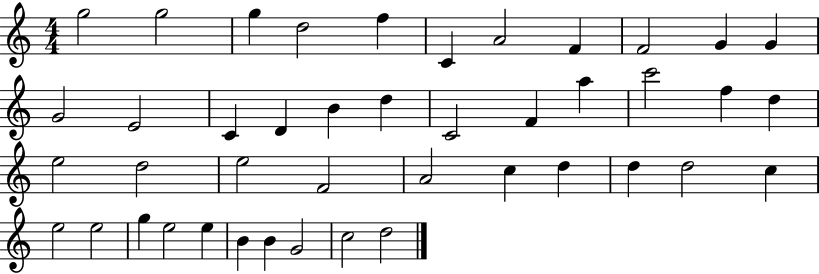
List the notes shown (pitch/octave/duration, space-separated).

G5/h G5/h G5/q D5/h F5/q C4/q A4/h F4/q F4/h G4/q G4/q G4/h E4/h C4/q D4/q B4/q D5/q C4/h F4/q A5/q C6/h F5/q D5/q E5/h D5/h E5/h F4/h A4/h C5/q D5/q D5/q D5/h C5/q E5/h E5/h G5/q E5/h E5/q B4/q B4/q G4/h C5/h D5/h